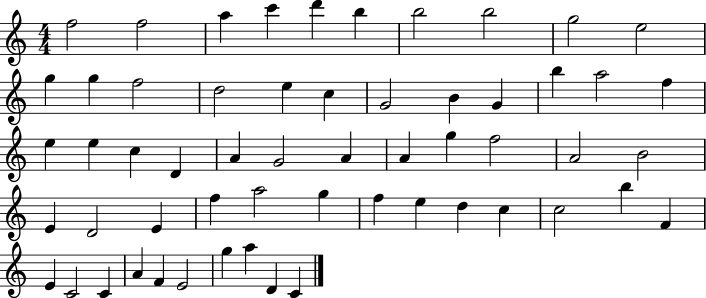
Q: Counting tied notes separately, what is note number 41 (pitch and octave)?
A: F5